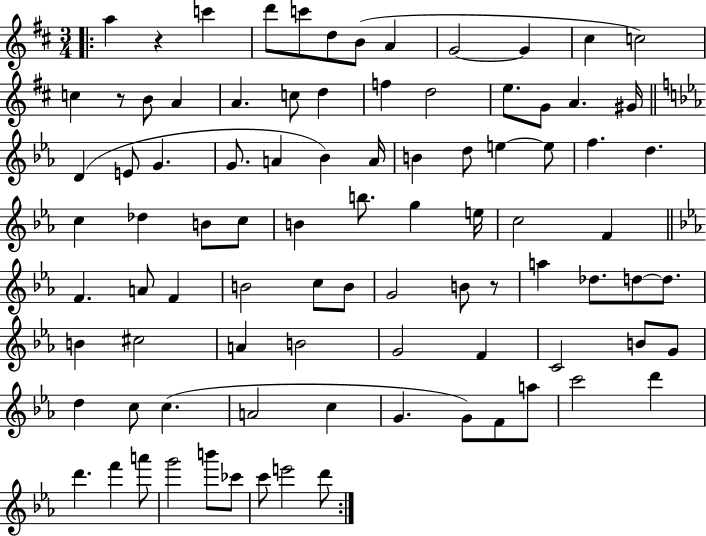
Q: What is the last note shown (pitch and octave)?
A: D6